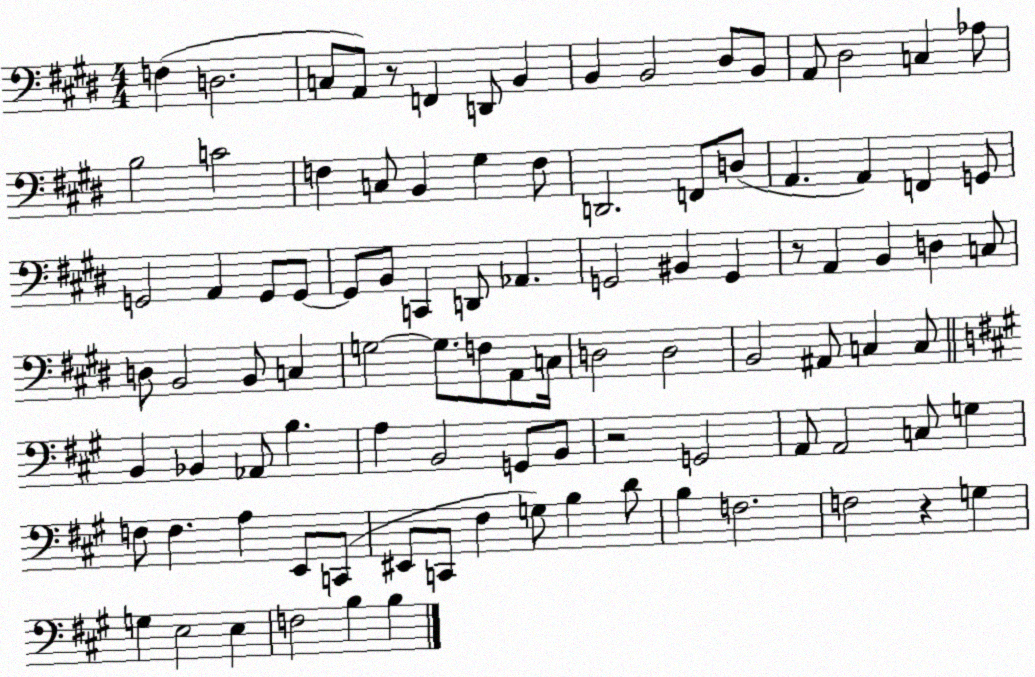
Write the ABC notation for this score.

X:1
T:
M:4/4
L:1/8
K:E clef=bass
(=F,2 =D,6 | =C, A,,) z =F,,2 =D,, B,,2 | B,,2 B,,4 D, B,, | A,, D,4 =C,2 _A, |
B,4 =C4 | =F,2 =C, B,,2 G,2 =F, | =D,,6 =F,, (=D, | A,,3 A,,2) =F,,2 =G,, |
=G,,4 A,,2 =G,, =G,,- | =G,, B,, =C,,2 =D,, _A,,3 | =G,,4 ^B,,2 =G,,2 | z A,,2 B,,2 =D,2 =C, |
=D, B,,4 B,, =C,2 | =G,4- =G,3/2 =F, A,, =C,/2 | =D,4 =D,4 | B,,4 ^A,, =C,2 =C, ||
K:A clef=bass
B,,2 _B,,2 _A,, =B,3 | A,2 B,,4 =G,, B,, | z4 =G,,4 | A,, A,,4 =C, =G,2 |
=F, =F,3 A,2 E,, (=C,, | ^E,, =C,, F,2 =G,) B,2 D | B,2 =F,6 | =F,4 z2 =G,2 |
=G,2 E,4 E,2 | =F,4 B,2 B,2 |]